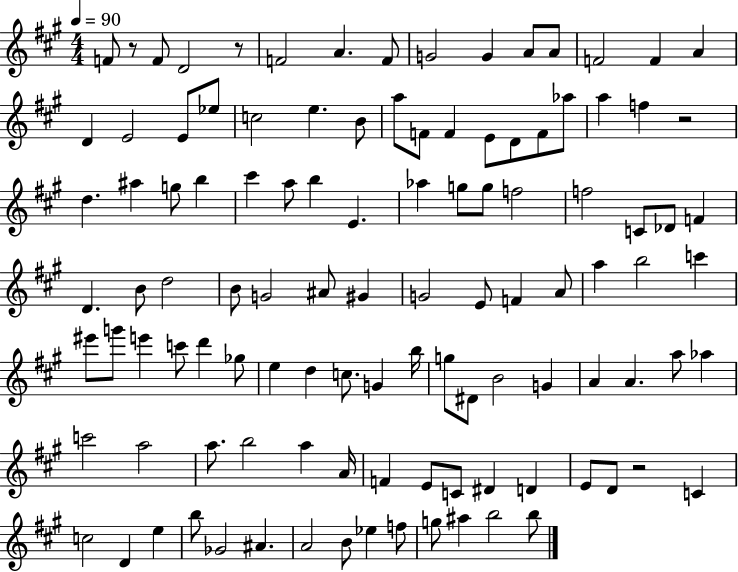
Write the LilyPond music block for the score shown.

{
  \clef treble
  \numericTimeSignature
  \time 4/4
  \key a \major
  \tempo 4 = 90
  f'8 r8 f'8 d'2 r8 | f'2 a'4. f'8 | g'2 g'4 a'8 a'8 | f'2 f'4 a'4 | \break d'4 e'2 e'8 ees''8 | c''2 e''4. b'8 | a''8 f'8 f'4 e'8 d'8 f'8 aes''8 | a''4 f''4 r2 | \break d''4. ais''4 g''8 b''4 | cis'''4 a''8 b''4 e'4. | aes''4 g''8 g''8 f''2 | f''2 c'8 des'8 f'4 | \break d'4. b'8 d''2 | b'8 g'2 ais'8 gis'4 | g'2 e'8 f'4 a'8 | a''4 b''2 c'''4 | \break eis'''8 g'''8 e'''4 c'''8 d'''4 ges''8 | e''4 d''4 c''8. g'4 b''16 | g''8 dis'8 b'2 g'4 | a'4 a'4. a''8 aes''4 | \break c'''2 a''2 | a''8. b''2 a''4 a'16 | f'4 e'8 c'8 dis'4 d'4 | e'8 d'8 r2 c'4 | \break c''2 d'4 e''4 | b''8 ges'2 ais'4. | a'2 b'8 ees''4 f''8 | g''8 ais''4 b''2 b''8 | \break \bar "|."
}